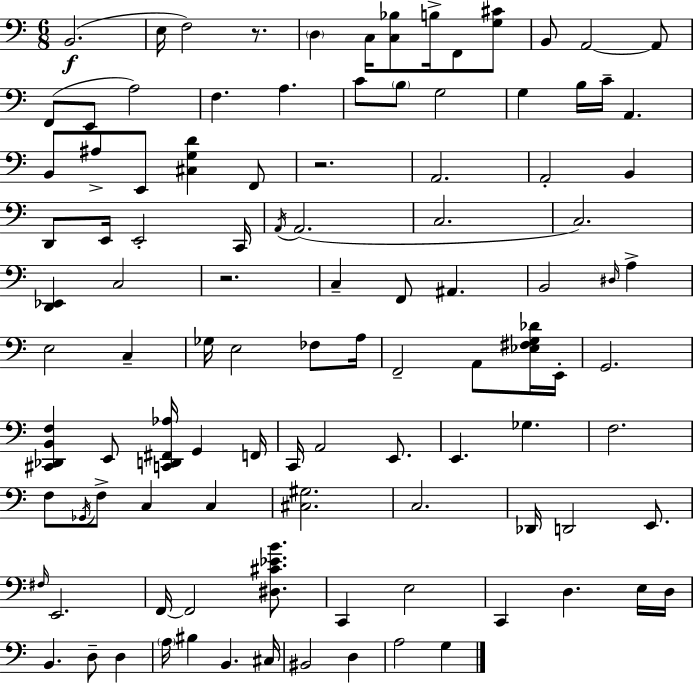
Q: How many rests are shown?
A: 3